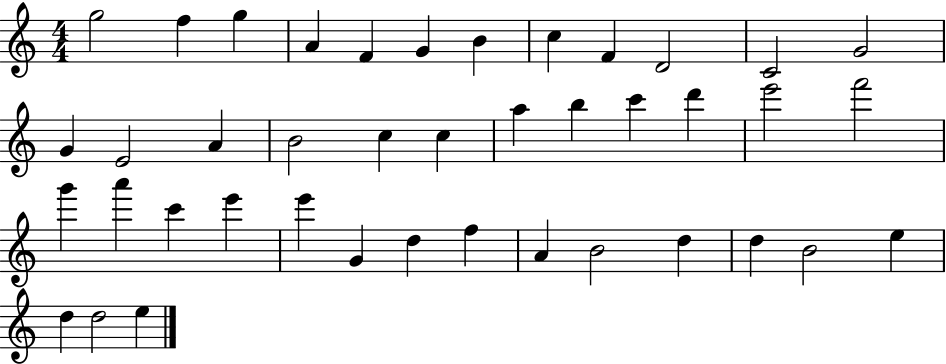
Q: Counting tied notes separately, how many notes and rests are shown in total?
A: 41